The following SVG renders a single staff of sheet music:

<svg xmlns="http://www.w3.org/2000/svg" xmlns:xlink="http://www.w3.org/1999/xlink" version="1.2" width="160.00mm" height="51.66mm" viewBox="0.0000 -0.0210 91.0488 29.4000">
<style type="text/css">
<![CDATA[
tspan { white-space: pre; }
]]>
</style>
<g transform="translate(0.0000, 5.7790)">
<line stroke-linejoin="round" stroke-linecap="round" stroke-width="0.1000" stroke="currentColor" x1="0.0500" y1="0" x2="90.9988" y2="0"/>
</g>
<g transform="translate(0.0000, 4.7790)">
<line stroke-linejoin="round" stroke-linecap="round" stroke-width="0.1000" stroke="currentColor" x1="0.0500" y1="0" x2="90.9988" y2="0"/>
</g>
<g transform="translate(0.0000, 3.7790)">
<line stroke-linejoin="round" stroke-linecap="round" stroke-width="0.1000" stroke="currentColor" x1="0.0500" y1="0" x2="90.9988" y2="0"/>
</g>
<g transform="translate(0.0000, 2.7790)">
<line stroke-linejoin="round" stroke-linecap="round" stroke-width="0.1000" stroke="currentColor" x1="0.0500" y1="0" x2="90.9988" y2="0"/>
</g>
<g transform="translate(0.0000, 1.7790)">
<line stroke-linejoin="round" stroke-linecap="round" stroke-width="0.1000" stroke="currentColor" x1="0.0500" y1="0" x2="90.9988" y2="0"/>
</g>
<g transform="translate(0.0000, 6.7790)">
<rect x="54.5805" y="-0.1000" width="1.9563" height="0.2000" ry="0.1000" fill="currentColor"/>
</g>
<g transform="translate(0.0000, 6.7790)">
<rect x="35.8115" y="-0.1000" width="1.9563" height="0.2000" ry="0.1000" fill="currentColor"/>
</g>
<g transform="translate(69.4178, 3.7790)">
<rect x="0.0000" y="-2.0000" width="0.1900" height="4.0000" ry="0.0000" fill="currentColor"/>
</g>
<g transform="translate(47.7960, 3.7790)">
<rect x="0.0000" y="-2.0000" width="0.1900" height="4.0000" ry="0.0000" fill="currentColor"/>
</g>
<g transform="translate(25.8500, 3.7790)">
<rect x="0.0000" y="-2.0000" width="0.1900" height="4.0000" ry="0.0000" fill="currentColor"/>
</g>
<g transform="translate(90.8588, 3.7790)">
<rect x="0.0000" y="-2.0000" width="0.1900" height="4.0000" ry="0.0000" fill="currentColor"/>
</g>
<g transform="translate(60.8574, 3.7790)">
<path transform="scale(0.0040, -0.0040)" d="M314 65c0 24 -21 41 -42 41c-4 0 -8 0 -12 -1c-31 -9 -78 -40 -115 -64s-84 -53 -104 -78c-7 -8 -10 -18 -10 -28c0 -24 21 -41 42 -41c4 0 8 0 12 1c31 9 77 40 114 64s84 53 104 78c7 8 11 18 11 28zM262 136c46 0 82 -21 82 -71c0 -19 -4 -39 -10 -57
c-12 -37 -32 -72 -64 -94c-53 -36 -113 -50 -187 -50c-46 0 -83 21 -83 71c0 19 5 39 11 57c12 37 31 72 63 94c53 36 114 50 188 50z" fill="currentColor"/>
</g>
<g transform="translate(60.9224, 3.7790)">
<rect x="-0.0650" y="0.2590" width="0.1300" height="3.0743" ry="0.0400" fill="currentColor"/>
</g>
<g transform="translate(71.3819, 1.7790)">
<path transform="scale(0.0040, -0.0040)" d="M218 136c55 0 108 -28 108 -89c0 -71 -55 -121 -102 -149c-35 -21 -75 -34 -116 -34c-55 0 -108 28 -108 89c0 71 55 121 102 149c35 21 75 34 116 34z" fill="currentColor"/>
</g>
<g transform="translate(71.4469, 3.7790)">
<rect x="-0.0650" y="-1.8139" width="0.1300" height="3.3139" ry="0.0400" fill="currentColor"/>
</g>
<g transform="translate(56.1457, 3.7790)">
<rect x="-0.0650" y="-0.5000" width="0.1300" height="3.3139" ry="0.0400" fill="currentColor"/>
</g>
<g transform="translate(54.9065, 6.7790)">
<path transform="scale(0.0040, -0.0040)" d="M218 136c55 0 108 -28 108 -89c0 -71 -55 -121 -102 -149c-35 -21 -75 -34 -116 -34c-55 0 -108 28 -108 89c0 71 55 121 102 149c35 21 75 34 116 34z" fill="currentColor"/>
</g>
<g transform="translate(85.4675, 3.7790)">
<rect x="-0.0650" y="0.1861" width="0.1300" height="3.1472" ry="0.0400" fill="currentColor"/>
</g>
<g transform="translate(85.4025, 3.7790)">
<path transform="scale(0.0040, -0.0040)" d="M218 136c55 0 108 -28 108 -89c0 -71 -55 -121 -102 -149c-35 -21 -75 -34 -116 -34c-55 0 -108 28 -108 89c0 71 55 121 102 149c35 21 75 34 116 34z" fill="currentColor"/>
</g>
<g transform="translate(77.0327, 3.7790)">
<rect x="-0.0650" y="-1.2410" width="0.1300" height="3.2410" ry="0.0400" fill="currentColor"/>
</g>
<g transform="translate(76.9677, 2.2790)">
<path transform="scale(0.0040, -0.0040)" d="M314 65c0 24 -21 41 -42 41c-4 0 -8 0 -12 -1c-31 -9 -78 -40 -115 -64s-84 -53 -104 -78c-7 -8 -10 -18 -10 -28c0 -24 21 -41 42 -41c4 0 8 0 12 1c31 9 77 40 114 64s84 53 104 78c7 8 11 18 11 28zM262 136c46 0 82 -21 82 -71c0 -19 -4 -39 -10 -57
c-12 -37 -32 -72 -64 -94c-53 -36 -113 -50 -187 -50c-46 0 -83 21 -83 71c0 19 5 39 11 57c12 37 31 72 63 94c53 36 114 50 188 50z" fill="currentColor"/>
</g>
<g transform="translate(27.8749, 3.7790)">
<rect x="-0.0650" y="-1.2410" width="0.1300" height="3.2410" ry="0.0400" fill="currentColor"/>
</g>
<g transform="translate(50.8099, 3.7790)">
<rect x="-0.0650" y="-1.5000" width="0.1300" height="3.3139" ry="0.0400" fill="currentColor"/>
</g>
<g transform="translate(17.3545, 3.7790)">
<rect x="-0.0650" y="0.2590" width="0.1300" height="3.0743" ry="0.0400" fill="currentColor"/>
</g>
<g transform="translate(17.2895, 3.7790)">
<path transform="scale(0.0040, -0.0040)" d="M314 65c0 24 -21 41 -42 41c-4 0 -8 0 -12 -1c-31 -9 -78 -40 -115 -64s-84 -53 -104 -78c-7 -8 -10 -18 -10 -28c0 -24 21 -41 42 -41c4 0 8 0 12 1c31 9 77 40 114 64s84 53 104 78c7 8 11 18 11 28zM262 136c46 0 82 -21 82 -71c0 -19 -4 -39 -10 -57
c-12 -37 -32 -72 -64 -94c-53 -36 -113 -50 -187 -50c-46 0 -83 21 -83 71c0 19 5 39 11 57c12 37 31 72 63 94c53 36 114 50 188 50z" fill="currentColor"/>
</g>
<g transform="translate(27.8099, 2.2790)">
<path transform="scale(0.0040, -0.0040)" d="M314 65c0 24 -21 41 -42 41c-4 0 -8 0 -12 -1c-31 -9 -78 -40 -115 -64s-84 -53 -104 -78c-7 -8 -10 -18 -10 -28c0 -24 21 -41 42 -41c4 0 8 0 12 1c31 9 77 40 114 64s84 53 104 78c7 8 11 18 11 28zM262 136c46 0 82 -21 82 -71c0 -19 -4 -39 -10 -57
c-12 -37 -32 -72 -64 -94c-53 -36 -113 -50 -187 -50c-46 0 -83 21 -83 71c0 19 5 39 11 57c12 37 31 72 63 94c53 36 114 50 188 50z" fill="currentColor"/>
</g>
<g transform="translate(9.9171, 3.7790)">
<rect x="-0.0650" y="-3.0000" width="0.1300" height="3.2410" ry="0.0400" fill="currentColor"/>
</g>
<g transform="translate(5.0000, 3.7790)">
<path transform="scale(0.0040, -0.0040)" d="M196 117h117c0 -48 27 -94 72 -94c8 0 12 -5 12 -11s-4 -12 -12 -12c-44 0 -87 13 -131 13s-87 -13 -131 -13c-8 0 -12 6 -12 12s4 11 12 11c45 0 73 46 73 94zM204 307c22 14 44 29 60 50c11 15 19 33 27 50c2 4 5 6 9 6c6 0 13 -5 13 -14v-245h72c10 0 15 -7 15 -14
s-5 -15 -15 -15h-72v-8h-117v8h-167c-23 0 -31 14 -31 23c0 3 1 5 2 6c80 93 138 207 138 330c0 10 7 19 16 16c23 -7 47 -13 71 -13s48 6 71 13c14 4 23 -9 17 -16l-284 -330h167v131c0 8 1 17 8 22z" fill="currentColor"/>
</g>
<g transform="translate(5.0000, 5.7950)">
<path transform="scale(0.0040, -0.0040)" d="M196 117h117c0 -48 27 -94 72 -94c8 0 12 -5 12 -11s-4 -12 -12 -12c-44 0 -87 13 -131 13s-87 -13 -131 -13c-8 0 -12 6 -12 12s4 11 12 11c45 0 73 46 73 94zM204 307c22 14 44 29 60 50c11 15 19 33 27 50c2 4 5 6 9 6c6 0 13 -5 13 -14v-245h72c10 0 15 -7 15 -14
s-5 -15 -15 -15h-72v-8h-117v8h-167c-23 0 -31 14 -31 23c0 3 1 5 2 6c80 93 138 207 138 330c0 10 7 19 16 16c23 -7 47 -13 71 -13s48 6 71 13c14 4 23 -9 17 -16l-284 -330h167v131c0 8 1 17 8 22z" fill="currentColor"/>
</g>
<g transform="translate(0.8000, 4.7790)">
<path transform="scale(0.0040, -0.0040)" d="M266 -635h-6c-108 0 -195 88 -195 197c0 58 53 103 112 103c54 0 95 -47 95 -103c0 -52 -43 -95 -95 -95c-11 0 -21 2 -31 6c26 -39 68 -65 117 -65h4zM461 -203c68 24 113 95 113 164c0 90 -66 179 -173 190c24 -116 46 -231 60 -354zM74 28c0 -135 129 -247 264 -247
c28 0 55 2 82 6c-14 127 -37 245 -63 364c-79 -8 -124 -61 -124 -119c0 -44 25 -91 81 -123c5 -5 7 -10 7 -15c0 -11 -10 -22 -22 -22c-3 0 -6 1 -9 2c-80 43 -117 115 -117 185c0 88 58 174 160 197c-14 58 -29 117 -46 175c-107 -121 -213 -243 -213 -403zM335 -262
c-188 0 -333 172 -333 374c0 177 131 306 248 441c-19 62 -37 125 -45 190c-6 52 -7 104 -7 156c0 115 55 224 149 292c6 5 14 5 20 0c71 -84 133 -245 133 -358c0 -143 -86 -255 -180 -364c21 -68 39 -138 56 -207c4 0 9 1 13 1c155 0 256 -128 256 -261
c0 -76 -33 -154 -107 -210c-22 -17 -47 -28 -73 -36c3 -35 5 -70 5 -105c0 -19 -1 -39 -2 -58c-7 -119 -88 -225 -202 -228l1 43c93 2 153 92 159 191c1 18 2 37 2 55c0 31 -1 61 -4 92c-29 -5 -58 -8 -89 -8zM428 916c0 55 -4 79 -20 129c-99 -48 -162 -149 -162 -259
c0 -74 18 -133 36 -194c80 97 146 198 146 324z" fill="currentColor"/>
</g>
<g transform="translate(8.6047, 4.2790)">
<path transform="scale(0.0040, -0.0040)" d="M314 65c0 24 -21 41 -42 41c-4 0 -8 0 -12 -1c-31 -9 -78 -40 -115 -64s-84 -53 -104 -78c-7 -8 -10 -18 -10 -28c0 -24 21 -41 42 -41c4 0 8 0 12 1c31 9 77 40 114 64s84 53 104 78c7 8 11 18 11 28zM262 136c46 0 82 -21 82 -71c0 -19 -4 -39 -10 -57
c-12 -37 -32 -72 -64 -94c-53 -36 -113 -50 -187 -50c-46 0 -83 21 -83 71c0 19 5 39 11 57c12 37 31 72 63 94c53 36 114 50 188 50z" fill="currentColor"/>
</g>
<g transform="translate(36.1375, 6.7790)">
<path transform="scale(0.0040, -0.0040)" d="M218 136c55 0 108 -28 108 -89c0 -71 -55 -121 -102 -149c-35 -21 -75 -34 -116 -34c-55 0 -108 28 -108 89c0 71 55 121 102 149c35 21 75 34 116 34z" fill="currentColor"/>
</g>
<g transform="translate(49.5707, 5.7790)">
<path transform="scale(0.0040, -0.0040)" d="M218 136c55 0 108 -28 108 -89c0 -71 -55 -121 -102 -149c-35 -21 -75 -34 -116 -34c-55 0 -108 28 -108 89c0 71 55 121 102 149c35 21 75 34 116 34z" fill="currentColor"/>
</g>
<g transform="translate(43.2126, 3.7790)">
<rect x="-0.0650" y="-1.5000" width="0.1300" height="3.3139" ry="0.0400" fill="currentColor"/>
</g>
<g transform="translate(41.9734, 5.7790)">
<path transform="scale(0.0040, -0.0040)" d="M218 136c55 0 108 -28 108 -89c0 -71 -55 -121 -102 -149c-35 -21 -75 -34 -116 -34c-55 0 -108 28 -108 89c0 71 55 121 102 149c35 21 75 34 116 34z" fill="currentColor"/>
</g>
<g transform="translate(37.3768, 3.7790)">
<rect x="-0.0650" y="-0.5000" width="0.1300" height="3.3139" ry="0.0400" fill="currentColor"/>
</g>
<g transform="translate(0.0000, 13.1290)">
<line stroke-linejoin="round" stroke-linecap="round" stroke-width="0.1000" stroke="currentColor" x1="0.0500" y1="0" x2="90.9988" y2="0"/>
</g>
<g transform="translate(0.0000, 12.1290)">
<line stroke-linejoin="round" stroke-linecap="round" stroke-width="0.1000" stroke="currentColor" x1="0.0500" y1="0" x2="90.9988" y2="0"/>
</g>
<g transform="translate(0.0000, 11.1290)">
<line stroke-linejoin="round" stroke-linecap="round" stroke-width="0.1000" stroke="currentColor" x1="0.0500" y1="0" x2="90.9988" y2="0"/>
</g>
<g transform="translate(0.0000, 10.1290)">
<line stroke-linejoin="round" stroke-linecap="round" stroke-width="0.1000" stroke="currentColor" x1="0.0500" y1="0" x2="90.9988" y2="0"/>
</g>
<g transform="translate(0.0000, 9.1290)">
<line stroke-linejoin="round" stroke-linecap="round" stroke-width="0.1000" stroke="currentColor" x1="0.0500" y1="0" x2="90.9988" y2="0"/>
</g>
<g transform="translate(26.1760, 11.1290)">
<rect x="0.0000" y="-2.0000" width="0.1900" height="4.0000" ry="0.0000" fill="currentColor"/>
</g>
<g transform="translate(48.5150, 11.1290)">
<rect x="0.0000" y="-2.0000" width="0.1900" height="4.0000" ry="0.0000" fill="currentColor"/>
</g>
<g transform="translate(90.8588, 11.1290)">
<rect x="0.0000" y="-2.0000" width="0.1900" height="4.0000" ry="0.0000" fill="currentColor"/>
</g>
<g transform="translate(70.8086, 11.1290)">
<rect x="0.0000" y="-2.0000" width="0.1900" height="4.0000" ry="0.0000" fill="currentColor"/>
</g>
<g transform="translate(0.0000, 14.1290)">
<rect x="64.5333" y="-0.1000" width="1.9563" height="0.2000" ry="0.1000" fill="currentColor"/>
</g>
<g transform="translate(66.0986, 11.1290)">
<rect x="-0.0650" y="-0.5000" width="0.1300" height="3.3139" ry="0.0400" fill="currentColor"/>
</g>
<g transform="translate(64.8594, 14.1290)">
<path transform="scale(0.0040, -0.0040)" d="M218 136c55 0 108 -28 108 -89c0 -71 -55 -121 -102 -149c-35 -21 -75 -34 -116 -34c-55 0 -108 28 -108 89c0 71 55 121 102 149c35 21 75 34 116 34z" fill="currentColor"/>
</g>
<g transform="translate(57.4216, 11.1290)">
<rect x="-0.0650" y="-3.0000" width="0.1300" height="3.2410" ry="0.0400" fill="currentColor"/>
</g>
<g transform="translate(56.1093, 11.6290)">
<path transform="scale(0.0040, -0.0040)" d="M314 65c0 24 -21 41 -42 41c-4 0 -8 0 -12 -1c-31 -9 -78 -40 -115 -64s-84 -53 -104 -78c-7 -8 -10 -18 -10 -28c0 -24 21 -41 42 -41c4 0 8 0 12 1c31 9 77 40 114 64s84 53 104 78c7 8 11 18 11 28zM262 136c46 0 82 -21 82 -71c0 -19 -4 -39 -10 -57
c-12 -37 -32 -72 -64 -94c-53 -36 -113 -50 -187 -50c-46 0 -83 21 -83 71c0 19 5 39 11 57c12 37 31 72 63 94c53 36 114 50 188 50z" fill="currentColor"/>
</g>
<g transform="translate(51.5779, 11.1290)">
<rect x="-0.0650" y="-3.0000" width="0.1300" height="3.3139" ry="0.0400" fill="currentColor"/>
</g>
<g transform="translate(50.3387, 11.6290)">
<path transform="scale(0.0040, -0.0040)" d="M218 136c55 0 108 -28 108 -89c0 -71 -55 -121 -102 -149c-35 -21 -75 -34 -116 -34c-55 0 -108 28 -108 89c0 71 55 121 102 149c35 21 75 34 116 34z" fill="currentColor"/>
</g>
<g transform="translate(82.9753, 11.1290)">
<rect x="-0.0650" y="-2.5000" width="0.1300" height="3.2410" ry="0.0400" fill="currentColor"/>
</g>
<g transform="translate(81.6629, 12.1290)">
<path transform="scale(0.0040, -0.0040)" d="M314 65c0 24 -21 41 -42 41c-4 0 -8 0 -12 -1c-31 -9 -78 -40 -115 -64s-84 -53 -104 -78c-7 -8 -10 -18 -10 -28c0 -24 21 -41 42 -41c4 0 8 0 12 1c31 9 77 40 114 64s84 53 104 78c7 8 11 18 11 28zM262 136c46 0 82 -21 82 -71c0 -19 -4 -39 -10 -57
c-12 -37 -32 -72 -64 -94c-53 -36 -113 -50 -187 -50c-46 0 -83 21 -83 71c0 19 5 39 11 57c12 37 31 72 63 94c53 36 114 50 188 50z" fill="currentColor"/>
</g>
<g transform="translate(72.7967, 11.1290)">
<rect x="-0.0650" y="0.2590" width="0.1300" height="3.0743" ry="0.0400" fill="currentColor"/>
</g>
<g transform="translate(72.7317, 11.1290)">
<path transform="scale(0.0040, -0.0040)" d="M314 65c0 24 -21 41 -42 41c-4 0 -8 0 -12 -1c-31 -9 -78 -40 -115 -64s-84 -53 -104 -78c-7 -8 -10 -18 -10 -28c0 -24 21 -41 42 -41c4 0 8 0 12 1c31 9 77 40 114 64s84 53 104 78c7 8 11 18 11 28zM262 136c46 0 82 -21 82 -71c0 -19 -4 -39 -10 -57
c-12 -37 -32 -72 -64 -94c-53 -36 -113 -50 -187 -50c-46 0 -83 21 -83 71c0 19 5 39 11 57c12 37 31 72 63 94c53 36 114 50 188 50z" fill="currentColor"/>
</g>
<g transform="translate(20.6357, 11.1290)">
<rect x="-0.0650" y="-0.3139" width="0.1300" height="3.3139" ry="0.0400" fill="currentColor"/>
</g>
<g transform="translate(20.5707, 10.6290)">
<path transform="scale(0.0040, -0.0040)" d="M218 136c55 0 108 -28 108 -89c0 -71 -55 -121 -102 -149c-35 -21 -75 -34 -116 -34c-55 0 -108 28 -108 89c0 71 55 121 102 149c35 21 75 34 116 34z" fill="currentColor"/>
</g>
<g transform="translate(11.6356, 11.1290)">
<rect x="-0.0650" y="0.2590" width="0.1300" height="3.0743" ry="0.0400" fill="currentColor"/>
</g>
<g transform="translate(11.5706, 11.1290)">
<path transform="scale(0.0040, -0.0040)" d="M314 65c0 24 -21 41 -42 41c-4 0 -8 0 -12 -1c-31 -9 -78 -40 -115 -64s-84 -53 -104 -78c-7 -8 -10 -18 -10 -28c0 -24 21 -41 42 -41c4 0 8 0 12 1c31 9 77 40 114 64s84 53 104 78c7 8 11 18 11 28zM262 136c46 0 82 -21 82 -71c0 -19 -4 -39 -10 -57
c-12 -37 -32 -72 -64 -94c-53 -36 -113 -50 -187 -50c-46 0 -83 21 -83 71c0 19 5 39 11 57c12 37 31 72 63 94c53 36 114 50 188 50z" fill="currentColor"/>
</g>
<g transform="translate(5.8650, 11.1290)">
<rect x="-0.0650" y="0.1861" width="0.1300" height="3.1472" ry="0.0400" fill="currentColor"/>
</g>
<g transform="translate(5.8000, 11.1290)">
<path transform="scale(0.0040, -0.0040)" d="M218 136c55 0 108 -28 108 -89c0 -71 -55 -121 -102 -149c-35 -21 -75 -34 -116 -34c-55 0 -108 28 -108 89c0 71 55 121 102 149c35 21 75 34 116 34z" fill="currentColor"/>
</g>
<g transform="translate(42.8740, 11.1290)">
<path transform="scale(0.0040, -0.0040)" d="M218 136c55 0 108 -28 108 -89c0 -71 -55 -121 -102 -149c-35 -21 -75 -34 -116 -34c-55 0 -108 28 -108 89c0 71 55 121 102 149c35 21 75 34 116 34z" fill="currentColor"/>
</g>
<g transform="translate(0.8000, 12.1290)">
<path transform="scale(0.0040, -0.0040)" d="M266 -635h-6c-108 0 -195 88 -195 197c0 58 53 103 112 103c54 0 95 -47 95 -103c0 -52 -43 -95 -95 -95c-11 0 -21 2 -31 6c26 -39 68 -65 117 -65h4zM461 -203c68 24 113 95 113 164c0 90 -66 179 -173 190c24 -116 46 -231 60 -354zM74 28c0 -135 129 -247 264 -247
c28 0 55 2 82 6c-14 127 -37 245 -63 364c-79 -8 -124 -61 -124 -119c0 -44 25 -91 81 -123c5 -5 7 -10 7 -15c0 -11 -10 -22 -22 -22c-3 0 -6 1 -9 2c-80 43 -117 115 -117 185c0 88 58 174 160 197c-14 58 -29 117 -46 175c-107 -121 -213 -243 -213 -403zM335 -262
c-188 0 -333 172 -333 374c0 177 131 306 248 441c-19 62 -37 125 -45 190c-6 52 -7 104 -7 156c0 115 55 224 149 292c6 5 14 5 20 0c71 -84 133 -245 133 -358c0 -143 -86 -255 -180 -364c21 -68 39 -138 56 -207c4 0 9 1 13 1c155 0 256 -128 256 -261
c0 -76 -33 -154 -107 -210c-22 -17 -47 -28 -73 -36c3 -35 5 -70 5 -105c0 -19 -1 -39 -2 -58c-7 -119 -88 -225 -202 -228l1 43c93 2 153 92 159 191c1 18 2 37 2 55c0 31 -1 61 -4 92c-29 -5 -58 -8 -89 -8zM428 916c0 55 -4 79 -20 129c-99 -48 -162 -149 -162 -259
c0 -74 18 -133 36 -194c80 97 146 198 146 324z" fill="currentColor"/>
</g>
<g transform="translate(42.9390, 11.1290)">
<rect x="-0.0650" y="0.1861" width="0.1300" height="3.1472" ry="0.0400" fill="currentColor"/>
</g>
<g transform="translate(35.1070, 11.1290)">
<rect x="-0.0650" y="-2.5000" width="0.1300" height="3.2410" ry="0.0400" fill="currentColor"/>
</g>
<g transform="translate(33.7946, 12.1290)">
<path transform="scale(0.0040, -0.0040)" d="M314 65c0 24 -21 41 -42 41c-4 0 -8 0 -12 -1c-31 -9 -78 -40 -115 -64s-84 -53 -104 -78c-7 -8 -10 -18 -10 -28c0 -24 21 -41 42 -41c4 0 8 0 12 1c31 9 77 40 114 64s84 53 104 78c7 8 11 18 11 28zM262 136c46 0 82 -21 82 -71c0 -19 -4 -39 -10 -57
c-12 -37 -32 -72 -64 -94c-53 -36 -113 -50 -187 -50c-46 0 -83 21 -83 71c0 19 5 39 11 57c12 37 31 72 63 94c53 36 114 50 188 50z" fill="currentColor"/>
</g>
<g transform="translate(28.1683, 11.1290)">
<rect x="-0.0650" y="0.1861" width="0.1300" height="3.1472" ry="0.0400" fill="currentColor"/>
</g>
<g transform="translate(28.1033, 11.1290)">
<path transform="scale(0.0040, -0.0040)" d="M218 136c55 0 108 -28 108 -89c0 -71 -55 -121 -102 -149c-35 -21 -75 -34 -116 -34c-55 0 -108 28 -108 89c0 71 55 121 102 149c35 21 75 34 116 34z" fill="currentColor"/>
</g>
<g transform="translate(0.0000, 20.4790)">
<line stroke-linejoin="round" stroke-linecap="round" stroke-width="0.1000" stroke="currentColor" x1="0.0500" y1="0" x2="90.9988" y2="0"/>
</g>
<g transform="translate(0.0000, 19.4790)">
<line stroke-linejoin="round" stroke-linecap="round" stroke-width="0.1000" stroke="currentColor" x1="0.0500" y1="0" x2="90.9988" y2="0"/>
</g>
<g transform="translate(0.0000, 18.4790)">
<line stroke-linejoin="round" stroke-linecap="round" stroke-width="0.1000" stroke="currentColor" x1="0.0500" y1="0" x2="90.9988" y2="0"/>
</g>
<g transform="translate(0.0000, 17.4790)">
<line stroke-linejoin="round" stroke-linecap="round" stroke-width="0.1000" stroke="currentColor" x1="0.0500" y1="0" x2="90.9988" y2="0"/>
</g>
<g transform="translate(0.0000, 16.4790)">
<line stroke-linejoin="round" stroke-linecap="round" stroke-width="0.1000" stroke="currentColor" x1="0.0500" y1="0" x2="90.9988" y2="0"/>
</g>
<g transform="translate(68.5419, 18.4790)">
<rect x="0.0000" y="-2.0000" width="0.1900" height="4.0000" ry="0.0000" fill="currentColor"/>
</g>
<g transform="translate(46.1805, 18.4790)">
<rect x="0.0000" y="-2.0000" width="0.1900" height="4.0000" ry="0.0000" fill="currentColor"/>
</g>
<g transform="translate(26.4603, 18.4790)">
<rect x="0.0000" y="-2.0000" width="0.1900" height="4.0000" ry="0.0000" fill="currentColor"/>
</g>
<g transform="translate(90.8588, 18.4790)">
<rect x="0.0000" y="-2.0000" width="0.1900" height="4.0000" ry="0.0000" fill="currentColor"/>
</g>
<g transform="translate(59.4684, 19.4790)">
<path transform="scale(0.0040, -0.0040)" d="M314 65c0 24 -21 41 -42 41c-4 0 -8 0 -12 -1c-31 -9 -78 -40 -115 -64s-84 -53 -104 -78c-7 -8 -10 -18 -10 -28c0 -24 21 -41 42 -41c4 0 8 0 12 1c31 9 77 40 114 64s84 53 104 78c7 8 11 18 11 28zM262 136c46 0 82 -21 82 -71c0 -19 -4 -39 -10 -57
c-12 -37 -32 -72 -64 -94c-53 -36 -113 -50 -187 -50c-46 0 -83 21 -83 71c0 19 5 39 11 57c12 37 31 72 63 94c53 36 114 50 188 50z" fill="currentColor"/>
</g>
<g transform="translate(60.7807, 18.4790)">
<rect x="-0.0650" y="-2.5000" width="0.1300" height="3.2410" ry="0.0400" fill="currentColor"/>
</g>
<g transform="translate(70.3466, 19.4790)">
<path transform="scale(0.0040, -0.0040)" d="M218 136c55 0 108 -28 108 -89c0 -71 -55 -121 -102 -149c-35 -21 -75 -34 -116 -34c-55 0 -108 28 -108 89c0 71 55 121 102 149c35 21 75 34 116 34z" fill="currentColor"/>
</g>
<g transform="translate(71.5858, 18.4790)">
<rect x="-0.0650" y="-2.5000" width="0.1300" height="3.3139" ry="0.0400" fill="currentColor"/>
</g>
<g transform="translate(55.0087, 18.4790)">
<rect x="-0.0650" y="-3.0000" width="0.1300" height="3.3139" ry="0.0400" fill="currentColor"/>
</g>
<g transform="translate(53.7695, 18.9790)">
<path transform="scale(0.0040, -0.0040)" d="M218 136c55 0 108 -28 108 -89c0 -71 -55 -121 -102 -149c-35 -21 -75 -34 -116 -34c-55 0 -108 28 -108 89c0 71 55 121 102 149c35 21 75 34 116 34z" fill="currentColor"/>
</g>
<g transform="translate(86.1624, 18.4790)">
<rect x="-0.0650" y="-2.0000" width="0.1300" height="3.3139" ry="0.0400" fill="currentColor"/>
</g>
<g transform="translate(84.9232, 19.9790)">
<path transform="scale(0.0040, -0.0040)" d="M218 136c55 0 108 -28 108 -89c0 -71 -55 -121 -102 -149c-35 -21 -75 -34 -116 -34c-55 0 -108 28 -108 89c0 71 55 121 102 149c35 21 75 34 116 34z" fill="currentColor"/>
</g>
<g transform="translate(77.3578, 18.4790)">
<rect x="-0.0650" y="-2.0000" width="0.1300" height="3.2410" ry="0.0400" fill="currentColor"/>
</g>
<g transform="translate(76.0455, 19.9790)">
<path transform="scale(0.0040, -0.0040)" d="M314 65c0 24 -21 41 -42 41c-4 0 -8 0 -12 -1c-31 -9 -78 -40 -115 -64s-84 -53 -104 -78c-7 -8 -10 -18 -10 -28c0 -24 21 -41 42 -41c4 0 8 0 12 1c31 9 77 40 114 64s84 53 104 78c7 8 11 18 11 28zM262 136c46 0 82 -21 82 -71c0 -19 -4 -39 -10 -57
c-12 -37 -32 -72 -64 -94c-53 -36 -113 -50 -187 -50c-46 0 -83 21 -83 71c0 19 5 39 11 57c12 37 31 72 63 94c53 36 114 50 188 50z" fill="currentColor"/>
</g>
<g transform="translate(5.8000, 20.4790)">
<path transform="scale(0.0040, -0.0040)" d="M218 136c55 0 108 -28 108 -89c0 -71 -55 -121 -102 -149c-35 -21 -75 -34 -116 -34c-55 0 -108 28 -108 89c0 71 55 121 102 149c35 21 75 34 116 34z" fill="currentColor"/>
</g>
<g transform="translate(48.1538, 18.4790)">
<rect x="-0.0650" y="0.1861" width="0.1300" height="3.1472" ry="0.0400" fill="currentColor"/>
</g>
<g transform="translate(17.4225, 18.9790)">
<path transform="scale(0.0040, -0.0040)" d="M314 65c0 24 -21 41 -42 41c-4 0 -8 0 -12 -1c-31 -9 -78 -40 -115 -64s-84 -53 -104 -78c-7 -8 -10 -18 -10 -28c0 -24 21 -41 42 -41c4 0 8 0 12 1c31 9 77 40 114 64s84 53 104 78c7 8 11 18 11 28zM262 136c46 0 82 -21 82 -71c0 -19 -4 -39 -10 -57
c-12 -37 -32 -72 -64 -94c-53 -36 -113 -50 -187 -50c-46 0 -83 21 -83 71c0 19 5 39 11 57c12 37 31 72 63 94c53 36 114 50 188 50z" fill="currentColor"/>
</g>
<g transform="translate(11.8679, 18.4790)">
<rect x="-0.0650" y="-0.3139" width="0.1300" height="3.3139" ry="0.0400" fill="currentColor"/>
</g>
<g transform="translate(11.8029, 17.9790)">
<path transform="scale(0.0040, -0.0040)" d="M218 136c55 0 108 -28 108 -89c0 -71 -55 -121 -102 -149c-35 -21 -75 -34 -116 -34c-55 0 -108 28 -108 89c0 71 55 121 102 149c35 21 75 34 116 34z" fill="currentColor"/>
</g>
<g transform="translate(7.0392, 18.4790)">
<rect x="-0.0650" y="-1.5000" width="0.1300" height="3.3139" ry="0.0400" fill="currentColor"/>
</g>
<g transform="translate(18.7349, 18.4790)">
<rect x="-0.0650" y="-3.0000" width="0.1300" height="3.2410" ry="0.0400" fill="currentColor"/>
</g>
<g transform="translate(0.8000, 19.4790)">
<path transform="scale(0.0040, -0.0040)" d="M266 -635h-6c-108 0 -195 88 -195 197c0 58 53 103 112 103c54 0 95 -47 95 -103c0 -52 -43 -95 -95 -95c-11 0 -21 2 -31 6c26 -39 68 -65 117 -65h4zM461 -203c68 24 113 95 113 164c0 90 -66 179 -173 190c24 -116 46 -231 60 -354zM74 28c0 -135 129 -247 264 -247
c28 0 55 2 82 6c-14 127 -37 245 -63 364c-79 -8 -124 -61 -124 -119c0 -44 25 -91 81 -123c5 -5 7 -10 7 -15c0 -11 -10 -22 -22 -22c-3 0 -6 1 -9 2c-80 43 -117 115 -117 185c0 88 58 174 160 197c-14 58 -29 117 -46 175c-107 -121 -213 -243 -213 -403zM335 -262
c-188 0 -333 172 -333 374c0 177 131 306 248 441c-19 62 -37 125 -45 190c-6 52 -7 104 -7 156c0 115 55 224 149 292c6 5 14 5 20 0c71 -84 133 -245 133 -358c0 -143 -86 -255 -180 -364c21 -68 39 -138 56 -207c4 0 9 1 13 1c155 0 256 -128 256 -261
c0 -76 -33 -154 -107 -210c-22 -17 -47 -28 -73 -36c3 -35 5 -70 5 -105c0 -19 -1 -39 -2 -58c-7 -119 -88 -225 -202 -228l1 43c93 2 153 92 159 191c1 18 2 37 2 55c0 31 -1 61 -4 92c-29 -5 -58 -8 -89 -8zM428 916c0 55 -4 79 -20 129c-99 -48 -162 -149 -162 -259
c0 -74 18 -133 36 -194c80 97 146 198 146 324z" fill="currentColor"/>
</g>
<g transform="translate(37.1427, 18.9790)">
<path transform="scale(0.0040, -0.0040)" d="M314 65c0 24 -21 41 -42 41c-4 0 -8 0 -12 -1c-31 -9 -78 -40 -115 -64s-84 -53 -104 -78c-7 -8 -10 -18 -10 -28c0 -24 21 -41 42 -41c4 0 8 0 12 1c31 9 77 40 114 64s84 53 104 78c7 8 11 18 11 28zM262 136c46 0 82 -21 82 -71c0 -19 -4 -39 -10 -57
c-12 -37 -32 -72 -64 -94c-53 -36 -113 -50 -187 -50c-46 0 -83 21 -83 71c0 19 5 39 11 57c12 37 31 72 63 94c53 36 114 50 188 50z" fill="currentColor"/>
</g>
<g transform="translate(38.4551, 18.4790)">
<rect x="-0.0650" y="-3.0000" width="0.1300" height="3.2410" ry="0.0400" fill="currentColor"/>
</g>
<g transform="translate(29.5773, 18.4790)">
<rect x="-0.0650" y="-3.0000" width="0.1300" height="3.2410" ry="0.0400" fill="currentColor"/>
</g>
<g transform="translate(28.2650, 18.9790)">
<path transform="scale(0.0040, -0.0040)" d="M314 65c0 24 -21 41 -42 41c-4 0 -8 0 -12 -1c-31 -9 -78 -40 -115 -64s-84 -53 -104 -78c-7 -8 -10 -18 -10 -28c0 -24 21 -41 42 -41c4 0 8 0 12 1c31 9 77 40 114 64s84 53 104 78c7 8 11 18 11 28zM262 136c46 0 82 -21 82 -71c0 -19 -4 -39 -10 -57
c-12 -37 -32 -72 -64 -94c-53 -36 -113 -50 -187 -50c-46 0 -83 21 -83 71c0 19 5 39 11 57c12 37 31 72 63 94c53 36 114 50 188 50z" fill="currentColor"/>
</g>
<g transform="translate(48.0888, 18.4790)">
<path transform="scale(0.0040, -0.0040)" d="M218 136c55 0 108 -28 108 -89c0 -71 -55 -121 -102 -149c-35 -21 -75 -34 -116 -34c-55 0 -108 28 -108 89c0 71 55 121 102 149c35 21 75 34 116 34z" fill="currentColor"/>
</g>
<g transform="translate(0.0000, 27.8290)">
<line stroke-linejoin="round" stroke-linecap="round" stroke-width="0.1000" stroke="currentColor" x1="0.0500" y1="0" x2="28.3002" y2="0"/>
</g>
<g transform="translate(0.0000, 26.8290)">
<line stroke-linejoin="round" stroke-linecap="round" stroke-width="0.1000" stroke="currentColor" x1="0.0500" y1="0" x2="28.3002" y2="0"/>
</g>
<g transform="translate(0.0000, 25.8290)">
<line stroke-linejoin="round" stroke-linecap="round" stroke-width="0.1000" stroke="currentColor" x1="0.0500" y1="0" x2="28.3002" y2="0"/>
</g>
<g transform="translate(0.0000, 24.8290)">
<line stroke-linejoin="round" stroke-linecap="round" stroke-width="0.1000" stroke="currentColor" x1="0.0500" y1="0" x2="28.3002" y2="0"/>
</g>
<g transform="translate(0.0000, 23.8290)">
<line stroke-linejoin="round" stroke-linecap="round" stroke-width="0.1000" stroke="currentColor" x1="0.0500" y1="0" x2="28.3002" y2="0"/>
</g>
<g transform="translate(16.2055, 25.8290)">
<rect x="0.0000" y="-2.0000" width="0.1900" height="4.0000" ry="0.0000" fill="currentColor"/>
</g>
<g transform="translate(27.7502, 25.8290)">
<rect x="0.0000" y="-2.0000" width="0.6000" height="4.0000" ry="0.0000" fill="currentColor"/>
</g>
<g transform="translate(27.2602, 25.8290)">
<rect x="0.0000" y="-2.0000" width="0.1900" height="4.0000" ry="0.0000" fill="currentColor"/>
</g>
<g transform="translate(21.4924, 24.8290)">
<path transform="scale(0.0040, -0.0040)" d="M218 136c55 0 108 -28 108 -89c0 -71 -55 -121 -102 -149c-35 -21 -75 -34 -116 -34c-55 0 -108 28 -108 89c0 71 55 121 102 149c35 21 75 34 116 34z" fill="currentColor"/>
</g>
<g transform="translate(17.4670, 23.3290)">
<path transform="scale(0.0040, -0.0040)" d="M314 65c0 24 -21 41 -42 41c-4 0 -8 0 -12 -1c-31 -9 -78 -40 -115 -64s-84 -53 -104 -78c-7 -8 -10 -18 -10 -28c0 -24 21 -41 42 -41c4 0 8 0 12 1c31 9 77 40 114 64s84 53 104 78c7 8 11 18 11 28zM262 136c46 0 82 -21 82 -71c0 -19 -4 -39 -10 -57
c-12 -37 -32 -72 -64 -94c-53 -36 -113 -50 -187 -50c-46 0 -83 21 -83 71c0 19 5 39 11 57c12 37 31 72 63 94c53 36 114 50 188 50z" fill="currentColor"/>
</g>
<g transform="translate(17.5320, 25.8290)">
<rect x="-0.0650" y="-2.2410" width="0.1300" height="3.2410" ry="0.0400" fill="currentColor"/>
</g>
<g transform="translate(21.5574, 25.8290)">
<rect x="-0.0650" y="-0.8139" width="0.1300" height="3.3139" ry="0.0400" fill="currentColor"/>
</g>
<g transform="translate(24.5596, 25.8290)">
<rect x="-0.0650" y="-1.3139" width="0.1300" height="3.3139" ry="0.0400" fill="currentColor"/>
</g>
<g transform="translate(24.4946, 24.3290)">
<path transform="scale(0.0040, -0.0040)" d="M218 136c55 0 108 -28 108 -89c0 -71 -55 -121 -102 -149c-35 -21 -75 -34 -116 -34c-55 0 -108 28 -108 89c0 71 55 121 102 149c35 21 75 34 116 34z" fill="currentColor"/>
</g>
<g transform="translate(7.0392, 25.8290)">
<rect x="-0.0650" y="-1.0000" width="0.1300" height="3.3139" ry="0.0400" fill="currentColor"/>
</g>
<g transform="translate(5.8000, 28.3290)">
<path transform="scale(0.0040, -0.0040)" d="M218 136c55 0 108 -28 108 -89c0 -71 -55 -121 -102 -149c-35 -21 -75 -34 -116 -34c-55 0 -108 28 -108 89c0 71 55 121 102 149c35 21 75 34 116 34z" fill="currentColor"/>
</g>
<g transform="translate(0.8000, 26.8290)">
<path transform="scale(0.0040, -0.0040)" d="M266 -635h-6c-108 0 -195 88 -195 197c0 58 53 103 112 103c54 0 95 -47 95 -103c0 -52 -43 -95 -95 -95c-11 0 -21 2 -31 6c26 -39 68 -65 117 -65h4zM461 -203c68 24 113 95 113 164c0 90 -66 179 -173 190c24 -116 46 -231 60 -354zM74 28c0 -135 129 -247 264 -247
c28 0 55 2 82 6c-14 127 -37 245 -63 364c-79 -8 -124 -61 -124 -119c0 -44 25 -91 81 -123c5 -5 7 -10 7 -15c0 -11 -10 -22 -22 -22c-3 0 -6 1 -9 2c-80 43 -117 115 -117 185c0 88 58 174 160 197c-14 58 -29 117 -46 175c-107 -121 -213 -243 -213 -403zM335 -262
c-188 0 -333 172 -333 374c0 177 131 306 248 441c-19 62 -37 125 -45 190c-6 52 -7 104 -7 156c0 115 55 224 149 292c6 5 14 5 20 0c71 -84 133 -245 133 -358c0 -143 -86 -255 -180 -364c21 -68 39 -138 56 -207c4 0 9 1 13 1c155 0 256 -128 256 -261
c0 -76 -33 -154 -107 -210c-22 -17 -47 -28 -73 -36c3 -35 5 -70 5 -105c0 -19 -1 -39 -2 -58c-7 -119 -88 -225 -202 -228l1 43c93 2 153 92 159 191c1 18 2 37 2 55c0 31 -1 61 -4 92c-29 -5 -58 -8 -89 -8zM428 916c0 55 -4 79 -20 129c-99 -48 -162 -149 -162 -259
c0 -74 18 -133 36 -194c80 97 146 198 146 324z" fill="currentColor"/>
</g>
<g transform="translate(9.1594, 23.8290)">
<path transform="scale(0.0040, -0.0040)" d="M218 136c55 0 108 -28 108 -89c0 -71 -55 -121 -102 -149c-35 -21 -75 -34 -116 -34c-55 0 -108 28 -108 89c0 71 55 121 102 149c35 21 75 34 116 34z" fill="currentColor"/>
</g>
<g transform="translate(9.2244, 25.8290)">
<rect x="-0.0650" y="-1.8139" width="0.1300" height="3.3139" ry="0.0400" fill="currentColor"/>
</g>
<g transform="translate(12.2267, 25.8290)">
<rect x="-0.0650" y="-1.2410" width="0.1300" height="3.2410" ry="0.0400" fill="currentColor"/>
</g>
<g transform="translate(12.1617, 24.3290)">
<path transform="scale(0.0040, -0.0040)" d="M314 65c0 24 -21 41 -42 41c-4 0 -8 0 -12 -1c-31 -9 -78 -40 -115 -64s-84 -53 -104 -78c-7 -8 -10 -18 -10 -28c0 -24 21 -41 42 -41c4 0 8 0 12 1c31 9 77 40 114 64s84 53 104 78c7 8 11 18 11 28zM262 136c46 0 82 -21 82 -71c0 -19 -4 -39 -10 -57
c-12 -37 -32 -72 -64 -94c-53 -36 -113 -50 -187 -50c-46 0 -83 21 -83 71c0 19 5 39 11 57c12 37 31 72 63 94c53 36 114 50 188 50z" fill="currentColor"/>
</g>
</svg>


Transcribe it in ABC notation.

X:1
T:
M:4/4
L:1/8
K:C
A4 B4 | e4 C2 E2 | E2 C2 B4 | f2 e4 B2 |
B2 B4 c2 | B2 G4 B2 | A2 A4 C2 | B4 G4 |
E2 c2 A4 | A4 A4 | B2 A2 G4 | G2 F4 F2 |
D2 f2 e4 | g4 d2 e2 |]